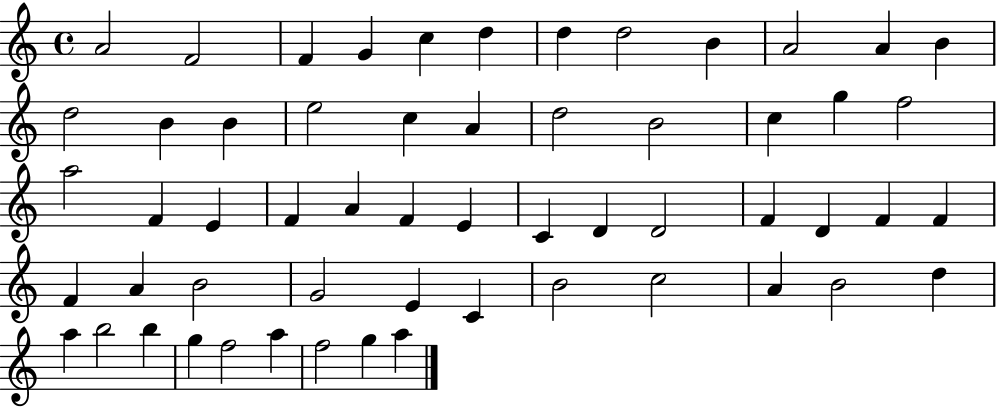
{
  \clef treble
  \time 4/4
  \defaultTimeSignature
  \key c \major
  a'2 f'2 | f'4 g'4 c''4 d''4 | d''4 d''2 b'4 | a'2 a'4 b'4 | \break d''2 b'4 b'4 | e''2 c''4 a'4 | d''2 b'2 | c''4 g''4 f''2 | \break a''2 f'4 e'4 | f'4 a'4 f'4 e'4 | c'4 d'4 d'2 | f'4 d'4 f'4 f'4 | \break f'4 a'4 b'2 | g'2 e'4 c'4 | b'2 c''2 | a'4 b'2 d''4 | \break a''4 b''2 b''4 | g''4 f''2 a''4 | f''2 g''4 a''4 | \bar "|."
}